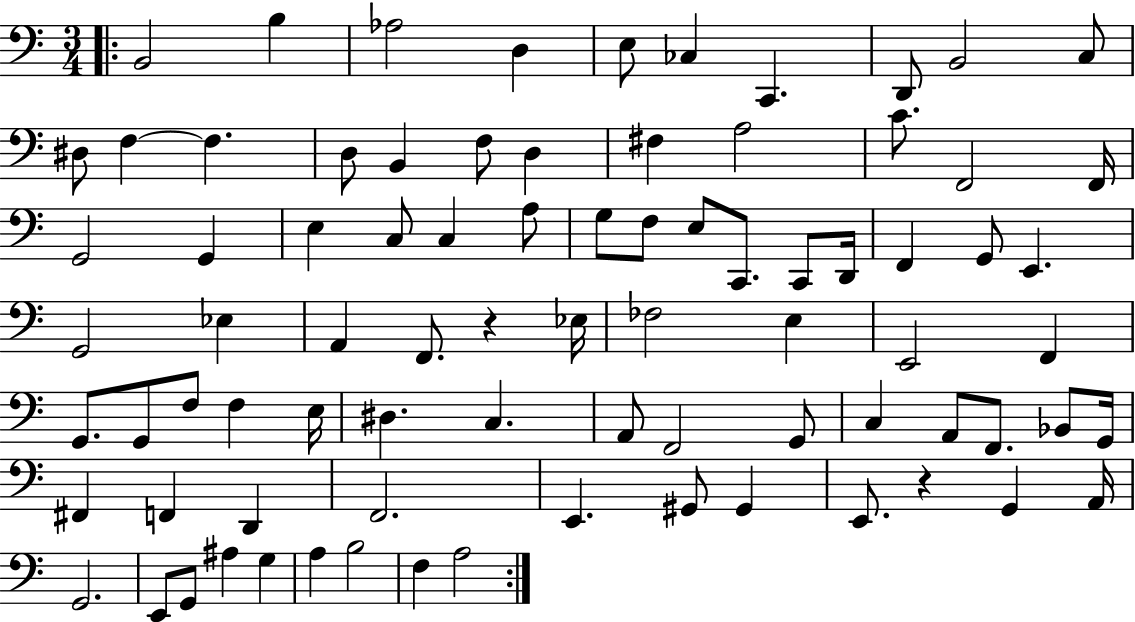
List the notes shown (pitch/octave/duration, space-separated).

B2/h B3/q Ab3/h D3/q E3/e Cb3/q C2/q. D2/e B2/h C3/e D#3/e F3/q F3/q. D3/e B2/q F3/e D3/q F#3/q A3/h C4/e. F2/h F2/s G2/h G2/q E3/q C3/e C3/q A3/e G3/e F3/e E3/e C2/e. C2/e D2/s F2/q G2/e E2/q. G2/h Eb3/q A2/q F2/e. R/q Eb3/s Fb3/h E3/q E2/h F2/q G2/e. G2/e F3/e F3/q E3/s D#3/q. C3/q. A2/e F2/h G2/e C3/q A2/e F2/e. Bb2/e G2/s F#2/q F2/q D2/q F2/h. E2/q. G#2/e G#2/q E2/e. R/q G2/q A2/s G2/h. E2/e G2/e A#3/q G3/q A3/q B3/h F3/q A3/h